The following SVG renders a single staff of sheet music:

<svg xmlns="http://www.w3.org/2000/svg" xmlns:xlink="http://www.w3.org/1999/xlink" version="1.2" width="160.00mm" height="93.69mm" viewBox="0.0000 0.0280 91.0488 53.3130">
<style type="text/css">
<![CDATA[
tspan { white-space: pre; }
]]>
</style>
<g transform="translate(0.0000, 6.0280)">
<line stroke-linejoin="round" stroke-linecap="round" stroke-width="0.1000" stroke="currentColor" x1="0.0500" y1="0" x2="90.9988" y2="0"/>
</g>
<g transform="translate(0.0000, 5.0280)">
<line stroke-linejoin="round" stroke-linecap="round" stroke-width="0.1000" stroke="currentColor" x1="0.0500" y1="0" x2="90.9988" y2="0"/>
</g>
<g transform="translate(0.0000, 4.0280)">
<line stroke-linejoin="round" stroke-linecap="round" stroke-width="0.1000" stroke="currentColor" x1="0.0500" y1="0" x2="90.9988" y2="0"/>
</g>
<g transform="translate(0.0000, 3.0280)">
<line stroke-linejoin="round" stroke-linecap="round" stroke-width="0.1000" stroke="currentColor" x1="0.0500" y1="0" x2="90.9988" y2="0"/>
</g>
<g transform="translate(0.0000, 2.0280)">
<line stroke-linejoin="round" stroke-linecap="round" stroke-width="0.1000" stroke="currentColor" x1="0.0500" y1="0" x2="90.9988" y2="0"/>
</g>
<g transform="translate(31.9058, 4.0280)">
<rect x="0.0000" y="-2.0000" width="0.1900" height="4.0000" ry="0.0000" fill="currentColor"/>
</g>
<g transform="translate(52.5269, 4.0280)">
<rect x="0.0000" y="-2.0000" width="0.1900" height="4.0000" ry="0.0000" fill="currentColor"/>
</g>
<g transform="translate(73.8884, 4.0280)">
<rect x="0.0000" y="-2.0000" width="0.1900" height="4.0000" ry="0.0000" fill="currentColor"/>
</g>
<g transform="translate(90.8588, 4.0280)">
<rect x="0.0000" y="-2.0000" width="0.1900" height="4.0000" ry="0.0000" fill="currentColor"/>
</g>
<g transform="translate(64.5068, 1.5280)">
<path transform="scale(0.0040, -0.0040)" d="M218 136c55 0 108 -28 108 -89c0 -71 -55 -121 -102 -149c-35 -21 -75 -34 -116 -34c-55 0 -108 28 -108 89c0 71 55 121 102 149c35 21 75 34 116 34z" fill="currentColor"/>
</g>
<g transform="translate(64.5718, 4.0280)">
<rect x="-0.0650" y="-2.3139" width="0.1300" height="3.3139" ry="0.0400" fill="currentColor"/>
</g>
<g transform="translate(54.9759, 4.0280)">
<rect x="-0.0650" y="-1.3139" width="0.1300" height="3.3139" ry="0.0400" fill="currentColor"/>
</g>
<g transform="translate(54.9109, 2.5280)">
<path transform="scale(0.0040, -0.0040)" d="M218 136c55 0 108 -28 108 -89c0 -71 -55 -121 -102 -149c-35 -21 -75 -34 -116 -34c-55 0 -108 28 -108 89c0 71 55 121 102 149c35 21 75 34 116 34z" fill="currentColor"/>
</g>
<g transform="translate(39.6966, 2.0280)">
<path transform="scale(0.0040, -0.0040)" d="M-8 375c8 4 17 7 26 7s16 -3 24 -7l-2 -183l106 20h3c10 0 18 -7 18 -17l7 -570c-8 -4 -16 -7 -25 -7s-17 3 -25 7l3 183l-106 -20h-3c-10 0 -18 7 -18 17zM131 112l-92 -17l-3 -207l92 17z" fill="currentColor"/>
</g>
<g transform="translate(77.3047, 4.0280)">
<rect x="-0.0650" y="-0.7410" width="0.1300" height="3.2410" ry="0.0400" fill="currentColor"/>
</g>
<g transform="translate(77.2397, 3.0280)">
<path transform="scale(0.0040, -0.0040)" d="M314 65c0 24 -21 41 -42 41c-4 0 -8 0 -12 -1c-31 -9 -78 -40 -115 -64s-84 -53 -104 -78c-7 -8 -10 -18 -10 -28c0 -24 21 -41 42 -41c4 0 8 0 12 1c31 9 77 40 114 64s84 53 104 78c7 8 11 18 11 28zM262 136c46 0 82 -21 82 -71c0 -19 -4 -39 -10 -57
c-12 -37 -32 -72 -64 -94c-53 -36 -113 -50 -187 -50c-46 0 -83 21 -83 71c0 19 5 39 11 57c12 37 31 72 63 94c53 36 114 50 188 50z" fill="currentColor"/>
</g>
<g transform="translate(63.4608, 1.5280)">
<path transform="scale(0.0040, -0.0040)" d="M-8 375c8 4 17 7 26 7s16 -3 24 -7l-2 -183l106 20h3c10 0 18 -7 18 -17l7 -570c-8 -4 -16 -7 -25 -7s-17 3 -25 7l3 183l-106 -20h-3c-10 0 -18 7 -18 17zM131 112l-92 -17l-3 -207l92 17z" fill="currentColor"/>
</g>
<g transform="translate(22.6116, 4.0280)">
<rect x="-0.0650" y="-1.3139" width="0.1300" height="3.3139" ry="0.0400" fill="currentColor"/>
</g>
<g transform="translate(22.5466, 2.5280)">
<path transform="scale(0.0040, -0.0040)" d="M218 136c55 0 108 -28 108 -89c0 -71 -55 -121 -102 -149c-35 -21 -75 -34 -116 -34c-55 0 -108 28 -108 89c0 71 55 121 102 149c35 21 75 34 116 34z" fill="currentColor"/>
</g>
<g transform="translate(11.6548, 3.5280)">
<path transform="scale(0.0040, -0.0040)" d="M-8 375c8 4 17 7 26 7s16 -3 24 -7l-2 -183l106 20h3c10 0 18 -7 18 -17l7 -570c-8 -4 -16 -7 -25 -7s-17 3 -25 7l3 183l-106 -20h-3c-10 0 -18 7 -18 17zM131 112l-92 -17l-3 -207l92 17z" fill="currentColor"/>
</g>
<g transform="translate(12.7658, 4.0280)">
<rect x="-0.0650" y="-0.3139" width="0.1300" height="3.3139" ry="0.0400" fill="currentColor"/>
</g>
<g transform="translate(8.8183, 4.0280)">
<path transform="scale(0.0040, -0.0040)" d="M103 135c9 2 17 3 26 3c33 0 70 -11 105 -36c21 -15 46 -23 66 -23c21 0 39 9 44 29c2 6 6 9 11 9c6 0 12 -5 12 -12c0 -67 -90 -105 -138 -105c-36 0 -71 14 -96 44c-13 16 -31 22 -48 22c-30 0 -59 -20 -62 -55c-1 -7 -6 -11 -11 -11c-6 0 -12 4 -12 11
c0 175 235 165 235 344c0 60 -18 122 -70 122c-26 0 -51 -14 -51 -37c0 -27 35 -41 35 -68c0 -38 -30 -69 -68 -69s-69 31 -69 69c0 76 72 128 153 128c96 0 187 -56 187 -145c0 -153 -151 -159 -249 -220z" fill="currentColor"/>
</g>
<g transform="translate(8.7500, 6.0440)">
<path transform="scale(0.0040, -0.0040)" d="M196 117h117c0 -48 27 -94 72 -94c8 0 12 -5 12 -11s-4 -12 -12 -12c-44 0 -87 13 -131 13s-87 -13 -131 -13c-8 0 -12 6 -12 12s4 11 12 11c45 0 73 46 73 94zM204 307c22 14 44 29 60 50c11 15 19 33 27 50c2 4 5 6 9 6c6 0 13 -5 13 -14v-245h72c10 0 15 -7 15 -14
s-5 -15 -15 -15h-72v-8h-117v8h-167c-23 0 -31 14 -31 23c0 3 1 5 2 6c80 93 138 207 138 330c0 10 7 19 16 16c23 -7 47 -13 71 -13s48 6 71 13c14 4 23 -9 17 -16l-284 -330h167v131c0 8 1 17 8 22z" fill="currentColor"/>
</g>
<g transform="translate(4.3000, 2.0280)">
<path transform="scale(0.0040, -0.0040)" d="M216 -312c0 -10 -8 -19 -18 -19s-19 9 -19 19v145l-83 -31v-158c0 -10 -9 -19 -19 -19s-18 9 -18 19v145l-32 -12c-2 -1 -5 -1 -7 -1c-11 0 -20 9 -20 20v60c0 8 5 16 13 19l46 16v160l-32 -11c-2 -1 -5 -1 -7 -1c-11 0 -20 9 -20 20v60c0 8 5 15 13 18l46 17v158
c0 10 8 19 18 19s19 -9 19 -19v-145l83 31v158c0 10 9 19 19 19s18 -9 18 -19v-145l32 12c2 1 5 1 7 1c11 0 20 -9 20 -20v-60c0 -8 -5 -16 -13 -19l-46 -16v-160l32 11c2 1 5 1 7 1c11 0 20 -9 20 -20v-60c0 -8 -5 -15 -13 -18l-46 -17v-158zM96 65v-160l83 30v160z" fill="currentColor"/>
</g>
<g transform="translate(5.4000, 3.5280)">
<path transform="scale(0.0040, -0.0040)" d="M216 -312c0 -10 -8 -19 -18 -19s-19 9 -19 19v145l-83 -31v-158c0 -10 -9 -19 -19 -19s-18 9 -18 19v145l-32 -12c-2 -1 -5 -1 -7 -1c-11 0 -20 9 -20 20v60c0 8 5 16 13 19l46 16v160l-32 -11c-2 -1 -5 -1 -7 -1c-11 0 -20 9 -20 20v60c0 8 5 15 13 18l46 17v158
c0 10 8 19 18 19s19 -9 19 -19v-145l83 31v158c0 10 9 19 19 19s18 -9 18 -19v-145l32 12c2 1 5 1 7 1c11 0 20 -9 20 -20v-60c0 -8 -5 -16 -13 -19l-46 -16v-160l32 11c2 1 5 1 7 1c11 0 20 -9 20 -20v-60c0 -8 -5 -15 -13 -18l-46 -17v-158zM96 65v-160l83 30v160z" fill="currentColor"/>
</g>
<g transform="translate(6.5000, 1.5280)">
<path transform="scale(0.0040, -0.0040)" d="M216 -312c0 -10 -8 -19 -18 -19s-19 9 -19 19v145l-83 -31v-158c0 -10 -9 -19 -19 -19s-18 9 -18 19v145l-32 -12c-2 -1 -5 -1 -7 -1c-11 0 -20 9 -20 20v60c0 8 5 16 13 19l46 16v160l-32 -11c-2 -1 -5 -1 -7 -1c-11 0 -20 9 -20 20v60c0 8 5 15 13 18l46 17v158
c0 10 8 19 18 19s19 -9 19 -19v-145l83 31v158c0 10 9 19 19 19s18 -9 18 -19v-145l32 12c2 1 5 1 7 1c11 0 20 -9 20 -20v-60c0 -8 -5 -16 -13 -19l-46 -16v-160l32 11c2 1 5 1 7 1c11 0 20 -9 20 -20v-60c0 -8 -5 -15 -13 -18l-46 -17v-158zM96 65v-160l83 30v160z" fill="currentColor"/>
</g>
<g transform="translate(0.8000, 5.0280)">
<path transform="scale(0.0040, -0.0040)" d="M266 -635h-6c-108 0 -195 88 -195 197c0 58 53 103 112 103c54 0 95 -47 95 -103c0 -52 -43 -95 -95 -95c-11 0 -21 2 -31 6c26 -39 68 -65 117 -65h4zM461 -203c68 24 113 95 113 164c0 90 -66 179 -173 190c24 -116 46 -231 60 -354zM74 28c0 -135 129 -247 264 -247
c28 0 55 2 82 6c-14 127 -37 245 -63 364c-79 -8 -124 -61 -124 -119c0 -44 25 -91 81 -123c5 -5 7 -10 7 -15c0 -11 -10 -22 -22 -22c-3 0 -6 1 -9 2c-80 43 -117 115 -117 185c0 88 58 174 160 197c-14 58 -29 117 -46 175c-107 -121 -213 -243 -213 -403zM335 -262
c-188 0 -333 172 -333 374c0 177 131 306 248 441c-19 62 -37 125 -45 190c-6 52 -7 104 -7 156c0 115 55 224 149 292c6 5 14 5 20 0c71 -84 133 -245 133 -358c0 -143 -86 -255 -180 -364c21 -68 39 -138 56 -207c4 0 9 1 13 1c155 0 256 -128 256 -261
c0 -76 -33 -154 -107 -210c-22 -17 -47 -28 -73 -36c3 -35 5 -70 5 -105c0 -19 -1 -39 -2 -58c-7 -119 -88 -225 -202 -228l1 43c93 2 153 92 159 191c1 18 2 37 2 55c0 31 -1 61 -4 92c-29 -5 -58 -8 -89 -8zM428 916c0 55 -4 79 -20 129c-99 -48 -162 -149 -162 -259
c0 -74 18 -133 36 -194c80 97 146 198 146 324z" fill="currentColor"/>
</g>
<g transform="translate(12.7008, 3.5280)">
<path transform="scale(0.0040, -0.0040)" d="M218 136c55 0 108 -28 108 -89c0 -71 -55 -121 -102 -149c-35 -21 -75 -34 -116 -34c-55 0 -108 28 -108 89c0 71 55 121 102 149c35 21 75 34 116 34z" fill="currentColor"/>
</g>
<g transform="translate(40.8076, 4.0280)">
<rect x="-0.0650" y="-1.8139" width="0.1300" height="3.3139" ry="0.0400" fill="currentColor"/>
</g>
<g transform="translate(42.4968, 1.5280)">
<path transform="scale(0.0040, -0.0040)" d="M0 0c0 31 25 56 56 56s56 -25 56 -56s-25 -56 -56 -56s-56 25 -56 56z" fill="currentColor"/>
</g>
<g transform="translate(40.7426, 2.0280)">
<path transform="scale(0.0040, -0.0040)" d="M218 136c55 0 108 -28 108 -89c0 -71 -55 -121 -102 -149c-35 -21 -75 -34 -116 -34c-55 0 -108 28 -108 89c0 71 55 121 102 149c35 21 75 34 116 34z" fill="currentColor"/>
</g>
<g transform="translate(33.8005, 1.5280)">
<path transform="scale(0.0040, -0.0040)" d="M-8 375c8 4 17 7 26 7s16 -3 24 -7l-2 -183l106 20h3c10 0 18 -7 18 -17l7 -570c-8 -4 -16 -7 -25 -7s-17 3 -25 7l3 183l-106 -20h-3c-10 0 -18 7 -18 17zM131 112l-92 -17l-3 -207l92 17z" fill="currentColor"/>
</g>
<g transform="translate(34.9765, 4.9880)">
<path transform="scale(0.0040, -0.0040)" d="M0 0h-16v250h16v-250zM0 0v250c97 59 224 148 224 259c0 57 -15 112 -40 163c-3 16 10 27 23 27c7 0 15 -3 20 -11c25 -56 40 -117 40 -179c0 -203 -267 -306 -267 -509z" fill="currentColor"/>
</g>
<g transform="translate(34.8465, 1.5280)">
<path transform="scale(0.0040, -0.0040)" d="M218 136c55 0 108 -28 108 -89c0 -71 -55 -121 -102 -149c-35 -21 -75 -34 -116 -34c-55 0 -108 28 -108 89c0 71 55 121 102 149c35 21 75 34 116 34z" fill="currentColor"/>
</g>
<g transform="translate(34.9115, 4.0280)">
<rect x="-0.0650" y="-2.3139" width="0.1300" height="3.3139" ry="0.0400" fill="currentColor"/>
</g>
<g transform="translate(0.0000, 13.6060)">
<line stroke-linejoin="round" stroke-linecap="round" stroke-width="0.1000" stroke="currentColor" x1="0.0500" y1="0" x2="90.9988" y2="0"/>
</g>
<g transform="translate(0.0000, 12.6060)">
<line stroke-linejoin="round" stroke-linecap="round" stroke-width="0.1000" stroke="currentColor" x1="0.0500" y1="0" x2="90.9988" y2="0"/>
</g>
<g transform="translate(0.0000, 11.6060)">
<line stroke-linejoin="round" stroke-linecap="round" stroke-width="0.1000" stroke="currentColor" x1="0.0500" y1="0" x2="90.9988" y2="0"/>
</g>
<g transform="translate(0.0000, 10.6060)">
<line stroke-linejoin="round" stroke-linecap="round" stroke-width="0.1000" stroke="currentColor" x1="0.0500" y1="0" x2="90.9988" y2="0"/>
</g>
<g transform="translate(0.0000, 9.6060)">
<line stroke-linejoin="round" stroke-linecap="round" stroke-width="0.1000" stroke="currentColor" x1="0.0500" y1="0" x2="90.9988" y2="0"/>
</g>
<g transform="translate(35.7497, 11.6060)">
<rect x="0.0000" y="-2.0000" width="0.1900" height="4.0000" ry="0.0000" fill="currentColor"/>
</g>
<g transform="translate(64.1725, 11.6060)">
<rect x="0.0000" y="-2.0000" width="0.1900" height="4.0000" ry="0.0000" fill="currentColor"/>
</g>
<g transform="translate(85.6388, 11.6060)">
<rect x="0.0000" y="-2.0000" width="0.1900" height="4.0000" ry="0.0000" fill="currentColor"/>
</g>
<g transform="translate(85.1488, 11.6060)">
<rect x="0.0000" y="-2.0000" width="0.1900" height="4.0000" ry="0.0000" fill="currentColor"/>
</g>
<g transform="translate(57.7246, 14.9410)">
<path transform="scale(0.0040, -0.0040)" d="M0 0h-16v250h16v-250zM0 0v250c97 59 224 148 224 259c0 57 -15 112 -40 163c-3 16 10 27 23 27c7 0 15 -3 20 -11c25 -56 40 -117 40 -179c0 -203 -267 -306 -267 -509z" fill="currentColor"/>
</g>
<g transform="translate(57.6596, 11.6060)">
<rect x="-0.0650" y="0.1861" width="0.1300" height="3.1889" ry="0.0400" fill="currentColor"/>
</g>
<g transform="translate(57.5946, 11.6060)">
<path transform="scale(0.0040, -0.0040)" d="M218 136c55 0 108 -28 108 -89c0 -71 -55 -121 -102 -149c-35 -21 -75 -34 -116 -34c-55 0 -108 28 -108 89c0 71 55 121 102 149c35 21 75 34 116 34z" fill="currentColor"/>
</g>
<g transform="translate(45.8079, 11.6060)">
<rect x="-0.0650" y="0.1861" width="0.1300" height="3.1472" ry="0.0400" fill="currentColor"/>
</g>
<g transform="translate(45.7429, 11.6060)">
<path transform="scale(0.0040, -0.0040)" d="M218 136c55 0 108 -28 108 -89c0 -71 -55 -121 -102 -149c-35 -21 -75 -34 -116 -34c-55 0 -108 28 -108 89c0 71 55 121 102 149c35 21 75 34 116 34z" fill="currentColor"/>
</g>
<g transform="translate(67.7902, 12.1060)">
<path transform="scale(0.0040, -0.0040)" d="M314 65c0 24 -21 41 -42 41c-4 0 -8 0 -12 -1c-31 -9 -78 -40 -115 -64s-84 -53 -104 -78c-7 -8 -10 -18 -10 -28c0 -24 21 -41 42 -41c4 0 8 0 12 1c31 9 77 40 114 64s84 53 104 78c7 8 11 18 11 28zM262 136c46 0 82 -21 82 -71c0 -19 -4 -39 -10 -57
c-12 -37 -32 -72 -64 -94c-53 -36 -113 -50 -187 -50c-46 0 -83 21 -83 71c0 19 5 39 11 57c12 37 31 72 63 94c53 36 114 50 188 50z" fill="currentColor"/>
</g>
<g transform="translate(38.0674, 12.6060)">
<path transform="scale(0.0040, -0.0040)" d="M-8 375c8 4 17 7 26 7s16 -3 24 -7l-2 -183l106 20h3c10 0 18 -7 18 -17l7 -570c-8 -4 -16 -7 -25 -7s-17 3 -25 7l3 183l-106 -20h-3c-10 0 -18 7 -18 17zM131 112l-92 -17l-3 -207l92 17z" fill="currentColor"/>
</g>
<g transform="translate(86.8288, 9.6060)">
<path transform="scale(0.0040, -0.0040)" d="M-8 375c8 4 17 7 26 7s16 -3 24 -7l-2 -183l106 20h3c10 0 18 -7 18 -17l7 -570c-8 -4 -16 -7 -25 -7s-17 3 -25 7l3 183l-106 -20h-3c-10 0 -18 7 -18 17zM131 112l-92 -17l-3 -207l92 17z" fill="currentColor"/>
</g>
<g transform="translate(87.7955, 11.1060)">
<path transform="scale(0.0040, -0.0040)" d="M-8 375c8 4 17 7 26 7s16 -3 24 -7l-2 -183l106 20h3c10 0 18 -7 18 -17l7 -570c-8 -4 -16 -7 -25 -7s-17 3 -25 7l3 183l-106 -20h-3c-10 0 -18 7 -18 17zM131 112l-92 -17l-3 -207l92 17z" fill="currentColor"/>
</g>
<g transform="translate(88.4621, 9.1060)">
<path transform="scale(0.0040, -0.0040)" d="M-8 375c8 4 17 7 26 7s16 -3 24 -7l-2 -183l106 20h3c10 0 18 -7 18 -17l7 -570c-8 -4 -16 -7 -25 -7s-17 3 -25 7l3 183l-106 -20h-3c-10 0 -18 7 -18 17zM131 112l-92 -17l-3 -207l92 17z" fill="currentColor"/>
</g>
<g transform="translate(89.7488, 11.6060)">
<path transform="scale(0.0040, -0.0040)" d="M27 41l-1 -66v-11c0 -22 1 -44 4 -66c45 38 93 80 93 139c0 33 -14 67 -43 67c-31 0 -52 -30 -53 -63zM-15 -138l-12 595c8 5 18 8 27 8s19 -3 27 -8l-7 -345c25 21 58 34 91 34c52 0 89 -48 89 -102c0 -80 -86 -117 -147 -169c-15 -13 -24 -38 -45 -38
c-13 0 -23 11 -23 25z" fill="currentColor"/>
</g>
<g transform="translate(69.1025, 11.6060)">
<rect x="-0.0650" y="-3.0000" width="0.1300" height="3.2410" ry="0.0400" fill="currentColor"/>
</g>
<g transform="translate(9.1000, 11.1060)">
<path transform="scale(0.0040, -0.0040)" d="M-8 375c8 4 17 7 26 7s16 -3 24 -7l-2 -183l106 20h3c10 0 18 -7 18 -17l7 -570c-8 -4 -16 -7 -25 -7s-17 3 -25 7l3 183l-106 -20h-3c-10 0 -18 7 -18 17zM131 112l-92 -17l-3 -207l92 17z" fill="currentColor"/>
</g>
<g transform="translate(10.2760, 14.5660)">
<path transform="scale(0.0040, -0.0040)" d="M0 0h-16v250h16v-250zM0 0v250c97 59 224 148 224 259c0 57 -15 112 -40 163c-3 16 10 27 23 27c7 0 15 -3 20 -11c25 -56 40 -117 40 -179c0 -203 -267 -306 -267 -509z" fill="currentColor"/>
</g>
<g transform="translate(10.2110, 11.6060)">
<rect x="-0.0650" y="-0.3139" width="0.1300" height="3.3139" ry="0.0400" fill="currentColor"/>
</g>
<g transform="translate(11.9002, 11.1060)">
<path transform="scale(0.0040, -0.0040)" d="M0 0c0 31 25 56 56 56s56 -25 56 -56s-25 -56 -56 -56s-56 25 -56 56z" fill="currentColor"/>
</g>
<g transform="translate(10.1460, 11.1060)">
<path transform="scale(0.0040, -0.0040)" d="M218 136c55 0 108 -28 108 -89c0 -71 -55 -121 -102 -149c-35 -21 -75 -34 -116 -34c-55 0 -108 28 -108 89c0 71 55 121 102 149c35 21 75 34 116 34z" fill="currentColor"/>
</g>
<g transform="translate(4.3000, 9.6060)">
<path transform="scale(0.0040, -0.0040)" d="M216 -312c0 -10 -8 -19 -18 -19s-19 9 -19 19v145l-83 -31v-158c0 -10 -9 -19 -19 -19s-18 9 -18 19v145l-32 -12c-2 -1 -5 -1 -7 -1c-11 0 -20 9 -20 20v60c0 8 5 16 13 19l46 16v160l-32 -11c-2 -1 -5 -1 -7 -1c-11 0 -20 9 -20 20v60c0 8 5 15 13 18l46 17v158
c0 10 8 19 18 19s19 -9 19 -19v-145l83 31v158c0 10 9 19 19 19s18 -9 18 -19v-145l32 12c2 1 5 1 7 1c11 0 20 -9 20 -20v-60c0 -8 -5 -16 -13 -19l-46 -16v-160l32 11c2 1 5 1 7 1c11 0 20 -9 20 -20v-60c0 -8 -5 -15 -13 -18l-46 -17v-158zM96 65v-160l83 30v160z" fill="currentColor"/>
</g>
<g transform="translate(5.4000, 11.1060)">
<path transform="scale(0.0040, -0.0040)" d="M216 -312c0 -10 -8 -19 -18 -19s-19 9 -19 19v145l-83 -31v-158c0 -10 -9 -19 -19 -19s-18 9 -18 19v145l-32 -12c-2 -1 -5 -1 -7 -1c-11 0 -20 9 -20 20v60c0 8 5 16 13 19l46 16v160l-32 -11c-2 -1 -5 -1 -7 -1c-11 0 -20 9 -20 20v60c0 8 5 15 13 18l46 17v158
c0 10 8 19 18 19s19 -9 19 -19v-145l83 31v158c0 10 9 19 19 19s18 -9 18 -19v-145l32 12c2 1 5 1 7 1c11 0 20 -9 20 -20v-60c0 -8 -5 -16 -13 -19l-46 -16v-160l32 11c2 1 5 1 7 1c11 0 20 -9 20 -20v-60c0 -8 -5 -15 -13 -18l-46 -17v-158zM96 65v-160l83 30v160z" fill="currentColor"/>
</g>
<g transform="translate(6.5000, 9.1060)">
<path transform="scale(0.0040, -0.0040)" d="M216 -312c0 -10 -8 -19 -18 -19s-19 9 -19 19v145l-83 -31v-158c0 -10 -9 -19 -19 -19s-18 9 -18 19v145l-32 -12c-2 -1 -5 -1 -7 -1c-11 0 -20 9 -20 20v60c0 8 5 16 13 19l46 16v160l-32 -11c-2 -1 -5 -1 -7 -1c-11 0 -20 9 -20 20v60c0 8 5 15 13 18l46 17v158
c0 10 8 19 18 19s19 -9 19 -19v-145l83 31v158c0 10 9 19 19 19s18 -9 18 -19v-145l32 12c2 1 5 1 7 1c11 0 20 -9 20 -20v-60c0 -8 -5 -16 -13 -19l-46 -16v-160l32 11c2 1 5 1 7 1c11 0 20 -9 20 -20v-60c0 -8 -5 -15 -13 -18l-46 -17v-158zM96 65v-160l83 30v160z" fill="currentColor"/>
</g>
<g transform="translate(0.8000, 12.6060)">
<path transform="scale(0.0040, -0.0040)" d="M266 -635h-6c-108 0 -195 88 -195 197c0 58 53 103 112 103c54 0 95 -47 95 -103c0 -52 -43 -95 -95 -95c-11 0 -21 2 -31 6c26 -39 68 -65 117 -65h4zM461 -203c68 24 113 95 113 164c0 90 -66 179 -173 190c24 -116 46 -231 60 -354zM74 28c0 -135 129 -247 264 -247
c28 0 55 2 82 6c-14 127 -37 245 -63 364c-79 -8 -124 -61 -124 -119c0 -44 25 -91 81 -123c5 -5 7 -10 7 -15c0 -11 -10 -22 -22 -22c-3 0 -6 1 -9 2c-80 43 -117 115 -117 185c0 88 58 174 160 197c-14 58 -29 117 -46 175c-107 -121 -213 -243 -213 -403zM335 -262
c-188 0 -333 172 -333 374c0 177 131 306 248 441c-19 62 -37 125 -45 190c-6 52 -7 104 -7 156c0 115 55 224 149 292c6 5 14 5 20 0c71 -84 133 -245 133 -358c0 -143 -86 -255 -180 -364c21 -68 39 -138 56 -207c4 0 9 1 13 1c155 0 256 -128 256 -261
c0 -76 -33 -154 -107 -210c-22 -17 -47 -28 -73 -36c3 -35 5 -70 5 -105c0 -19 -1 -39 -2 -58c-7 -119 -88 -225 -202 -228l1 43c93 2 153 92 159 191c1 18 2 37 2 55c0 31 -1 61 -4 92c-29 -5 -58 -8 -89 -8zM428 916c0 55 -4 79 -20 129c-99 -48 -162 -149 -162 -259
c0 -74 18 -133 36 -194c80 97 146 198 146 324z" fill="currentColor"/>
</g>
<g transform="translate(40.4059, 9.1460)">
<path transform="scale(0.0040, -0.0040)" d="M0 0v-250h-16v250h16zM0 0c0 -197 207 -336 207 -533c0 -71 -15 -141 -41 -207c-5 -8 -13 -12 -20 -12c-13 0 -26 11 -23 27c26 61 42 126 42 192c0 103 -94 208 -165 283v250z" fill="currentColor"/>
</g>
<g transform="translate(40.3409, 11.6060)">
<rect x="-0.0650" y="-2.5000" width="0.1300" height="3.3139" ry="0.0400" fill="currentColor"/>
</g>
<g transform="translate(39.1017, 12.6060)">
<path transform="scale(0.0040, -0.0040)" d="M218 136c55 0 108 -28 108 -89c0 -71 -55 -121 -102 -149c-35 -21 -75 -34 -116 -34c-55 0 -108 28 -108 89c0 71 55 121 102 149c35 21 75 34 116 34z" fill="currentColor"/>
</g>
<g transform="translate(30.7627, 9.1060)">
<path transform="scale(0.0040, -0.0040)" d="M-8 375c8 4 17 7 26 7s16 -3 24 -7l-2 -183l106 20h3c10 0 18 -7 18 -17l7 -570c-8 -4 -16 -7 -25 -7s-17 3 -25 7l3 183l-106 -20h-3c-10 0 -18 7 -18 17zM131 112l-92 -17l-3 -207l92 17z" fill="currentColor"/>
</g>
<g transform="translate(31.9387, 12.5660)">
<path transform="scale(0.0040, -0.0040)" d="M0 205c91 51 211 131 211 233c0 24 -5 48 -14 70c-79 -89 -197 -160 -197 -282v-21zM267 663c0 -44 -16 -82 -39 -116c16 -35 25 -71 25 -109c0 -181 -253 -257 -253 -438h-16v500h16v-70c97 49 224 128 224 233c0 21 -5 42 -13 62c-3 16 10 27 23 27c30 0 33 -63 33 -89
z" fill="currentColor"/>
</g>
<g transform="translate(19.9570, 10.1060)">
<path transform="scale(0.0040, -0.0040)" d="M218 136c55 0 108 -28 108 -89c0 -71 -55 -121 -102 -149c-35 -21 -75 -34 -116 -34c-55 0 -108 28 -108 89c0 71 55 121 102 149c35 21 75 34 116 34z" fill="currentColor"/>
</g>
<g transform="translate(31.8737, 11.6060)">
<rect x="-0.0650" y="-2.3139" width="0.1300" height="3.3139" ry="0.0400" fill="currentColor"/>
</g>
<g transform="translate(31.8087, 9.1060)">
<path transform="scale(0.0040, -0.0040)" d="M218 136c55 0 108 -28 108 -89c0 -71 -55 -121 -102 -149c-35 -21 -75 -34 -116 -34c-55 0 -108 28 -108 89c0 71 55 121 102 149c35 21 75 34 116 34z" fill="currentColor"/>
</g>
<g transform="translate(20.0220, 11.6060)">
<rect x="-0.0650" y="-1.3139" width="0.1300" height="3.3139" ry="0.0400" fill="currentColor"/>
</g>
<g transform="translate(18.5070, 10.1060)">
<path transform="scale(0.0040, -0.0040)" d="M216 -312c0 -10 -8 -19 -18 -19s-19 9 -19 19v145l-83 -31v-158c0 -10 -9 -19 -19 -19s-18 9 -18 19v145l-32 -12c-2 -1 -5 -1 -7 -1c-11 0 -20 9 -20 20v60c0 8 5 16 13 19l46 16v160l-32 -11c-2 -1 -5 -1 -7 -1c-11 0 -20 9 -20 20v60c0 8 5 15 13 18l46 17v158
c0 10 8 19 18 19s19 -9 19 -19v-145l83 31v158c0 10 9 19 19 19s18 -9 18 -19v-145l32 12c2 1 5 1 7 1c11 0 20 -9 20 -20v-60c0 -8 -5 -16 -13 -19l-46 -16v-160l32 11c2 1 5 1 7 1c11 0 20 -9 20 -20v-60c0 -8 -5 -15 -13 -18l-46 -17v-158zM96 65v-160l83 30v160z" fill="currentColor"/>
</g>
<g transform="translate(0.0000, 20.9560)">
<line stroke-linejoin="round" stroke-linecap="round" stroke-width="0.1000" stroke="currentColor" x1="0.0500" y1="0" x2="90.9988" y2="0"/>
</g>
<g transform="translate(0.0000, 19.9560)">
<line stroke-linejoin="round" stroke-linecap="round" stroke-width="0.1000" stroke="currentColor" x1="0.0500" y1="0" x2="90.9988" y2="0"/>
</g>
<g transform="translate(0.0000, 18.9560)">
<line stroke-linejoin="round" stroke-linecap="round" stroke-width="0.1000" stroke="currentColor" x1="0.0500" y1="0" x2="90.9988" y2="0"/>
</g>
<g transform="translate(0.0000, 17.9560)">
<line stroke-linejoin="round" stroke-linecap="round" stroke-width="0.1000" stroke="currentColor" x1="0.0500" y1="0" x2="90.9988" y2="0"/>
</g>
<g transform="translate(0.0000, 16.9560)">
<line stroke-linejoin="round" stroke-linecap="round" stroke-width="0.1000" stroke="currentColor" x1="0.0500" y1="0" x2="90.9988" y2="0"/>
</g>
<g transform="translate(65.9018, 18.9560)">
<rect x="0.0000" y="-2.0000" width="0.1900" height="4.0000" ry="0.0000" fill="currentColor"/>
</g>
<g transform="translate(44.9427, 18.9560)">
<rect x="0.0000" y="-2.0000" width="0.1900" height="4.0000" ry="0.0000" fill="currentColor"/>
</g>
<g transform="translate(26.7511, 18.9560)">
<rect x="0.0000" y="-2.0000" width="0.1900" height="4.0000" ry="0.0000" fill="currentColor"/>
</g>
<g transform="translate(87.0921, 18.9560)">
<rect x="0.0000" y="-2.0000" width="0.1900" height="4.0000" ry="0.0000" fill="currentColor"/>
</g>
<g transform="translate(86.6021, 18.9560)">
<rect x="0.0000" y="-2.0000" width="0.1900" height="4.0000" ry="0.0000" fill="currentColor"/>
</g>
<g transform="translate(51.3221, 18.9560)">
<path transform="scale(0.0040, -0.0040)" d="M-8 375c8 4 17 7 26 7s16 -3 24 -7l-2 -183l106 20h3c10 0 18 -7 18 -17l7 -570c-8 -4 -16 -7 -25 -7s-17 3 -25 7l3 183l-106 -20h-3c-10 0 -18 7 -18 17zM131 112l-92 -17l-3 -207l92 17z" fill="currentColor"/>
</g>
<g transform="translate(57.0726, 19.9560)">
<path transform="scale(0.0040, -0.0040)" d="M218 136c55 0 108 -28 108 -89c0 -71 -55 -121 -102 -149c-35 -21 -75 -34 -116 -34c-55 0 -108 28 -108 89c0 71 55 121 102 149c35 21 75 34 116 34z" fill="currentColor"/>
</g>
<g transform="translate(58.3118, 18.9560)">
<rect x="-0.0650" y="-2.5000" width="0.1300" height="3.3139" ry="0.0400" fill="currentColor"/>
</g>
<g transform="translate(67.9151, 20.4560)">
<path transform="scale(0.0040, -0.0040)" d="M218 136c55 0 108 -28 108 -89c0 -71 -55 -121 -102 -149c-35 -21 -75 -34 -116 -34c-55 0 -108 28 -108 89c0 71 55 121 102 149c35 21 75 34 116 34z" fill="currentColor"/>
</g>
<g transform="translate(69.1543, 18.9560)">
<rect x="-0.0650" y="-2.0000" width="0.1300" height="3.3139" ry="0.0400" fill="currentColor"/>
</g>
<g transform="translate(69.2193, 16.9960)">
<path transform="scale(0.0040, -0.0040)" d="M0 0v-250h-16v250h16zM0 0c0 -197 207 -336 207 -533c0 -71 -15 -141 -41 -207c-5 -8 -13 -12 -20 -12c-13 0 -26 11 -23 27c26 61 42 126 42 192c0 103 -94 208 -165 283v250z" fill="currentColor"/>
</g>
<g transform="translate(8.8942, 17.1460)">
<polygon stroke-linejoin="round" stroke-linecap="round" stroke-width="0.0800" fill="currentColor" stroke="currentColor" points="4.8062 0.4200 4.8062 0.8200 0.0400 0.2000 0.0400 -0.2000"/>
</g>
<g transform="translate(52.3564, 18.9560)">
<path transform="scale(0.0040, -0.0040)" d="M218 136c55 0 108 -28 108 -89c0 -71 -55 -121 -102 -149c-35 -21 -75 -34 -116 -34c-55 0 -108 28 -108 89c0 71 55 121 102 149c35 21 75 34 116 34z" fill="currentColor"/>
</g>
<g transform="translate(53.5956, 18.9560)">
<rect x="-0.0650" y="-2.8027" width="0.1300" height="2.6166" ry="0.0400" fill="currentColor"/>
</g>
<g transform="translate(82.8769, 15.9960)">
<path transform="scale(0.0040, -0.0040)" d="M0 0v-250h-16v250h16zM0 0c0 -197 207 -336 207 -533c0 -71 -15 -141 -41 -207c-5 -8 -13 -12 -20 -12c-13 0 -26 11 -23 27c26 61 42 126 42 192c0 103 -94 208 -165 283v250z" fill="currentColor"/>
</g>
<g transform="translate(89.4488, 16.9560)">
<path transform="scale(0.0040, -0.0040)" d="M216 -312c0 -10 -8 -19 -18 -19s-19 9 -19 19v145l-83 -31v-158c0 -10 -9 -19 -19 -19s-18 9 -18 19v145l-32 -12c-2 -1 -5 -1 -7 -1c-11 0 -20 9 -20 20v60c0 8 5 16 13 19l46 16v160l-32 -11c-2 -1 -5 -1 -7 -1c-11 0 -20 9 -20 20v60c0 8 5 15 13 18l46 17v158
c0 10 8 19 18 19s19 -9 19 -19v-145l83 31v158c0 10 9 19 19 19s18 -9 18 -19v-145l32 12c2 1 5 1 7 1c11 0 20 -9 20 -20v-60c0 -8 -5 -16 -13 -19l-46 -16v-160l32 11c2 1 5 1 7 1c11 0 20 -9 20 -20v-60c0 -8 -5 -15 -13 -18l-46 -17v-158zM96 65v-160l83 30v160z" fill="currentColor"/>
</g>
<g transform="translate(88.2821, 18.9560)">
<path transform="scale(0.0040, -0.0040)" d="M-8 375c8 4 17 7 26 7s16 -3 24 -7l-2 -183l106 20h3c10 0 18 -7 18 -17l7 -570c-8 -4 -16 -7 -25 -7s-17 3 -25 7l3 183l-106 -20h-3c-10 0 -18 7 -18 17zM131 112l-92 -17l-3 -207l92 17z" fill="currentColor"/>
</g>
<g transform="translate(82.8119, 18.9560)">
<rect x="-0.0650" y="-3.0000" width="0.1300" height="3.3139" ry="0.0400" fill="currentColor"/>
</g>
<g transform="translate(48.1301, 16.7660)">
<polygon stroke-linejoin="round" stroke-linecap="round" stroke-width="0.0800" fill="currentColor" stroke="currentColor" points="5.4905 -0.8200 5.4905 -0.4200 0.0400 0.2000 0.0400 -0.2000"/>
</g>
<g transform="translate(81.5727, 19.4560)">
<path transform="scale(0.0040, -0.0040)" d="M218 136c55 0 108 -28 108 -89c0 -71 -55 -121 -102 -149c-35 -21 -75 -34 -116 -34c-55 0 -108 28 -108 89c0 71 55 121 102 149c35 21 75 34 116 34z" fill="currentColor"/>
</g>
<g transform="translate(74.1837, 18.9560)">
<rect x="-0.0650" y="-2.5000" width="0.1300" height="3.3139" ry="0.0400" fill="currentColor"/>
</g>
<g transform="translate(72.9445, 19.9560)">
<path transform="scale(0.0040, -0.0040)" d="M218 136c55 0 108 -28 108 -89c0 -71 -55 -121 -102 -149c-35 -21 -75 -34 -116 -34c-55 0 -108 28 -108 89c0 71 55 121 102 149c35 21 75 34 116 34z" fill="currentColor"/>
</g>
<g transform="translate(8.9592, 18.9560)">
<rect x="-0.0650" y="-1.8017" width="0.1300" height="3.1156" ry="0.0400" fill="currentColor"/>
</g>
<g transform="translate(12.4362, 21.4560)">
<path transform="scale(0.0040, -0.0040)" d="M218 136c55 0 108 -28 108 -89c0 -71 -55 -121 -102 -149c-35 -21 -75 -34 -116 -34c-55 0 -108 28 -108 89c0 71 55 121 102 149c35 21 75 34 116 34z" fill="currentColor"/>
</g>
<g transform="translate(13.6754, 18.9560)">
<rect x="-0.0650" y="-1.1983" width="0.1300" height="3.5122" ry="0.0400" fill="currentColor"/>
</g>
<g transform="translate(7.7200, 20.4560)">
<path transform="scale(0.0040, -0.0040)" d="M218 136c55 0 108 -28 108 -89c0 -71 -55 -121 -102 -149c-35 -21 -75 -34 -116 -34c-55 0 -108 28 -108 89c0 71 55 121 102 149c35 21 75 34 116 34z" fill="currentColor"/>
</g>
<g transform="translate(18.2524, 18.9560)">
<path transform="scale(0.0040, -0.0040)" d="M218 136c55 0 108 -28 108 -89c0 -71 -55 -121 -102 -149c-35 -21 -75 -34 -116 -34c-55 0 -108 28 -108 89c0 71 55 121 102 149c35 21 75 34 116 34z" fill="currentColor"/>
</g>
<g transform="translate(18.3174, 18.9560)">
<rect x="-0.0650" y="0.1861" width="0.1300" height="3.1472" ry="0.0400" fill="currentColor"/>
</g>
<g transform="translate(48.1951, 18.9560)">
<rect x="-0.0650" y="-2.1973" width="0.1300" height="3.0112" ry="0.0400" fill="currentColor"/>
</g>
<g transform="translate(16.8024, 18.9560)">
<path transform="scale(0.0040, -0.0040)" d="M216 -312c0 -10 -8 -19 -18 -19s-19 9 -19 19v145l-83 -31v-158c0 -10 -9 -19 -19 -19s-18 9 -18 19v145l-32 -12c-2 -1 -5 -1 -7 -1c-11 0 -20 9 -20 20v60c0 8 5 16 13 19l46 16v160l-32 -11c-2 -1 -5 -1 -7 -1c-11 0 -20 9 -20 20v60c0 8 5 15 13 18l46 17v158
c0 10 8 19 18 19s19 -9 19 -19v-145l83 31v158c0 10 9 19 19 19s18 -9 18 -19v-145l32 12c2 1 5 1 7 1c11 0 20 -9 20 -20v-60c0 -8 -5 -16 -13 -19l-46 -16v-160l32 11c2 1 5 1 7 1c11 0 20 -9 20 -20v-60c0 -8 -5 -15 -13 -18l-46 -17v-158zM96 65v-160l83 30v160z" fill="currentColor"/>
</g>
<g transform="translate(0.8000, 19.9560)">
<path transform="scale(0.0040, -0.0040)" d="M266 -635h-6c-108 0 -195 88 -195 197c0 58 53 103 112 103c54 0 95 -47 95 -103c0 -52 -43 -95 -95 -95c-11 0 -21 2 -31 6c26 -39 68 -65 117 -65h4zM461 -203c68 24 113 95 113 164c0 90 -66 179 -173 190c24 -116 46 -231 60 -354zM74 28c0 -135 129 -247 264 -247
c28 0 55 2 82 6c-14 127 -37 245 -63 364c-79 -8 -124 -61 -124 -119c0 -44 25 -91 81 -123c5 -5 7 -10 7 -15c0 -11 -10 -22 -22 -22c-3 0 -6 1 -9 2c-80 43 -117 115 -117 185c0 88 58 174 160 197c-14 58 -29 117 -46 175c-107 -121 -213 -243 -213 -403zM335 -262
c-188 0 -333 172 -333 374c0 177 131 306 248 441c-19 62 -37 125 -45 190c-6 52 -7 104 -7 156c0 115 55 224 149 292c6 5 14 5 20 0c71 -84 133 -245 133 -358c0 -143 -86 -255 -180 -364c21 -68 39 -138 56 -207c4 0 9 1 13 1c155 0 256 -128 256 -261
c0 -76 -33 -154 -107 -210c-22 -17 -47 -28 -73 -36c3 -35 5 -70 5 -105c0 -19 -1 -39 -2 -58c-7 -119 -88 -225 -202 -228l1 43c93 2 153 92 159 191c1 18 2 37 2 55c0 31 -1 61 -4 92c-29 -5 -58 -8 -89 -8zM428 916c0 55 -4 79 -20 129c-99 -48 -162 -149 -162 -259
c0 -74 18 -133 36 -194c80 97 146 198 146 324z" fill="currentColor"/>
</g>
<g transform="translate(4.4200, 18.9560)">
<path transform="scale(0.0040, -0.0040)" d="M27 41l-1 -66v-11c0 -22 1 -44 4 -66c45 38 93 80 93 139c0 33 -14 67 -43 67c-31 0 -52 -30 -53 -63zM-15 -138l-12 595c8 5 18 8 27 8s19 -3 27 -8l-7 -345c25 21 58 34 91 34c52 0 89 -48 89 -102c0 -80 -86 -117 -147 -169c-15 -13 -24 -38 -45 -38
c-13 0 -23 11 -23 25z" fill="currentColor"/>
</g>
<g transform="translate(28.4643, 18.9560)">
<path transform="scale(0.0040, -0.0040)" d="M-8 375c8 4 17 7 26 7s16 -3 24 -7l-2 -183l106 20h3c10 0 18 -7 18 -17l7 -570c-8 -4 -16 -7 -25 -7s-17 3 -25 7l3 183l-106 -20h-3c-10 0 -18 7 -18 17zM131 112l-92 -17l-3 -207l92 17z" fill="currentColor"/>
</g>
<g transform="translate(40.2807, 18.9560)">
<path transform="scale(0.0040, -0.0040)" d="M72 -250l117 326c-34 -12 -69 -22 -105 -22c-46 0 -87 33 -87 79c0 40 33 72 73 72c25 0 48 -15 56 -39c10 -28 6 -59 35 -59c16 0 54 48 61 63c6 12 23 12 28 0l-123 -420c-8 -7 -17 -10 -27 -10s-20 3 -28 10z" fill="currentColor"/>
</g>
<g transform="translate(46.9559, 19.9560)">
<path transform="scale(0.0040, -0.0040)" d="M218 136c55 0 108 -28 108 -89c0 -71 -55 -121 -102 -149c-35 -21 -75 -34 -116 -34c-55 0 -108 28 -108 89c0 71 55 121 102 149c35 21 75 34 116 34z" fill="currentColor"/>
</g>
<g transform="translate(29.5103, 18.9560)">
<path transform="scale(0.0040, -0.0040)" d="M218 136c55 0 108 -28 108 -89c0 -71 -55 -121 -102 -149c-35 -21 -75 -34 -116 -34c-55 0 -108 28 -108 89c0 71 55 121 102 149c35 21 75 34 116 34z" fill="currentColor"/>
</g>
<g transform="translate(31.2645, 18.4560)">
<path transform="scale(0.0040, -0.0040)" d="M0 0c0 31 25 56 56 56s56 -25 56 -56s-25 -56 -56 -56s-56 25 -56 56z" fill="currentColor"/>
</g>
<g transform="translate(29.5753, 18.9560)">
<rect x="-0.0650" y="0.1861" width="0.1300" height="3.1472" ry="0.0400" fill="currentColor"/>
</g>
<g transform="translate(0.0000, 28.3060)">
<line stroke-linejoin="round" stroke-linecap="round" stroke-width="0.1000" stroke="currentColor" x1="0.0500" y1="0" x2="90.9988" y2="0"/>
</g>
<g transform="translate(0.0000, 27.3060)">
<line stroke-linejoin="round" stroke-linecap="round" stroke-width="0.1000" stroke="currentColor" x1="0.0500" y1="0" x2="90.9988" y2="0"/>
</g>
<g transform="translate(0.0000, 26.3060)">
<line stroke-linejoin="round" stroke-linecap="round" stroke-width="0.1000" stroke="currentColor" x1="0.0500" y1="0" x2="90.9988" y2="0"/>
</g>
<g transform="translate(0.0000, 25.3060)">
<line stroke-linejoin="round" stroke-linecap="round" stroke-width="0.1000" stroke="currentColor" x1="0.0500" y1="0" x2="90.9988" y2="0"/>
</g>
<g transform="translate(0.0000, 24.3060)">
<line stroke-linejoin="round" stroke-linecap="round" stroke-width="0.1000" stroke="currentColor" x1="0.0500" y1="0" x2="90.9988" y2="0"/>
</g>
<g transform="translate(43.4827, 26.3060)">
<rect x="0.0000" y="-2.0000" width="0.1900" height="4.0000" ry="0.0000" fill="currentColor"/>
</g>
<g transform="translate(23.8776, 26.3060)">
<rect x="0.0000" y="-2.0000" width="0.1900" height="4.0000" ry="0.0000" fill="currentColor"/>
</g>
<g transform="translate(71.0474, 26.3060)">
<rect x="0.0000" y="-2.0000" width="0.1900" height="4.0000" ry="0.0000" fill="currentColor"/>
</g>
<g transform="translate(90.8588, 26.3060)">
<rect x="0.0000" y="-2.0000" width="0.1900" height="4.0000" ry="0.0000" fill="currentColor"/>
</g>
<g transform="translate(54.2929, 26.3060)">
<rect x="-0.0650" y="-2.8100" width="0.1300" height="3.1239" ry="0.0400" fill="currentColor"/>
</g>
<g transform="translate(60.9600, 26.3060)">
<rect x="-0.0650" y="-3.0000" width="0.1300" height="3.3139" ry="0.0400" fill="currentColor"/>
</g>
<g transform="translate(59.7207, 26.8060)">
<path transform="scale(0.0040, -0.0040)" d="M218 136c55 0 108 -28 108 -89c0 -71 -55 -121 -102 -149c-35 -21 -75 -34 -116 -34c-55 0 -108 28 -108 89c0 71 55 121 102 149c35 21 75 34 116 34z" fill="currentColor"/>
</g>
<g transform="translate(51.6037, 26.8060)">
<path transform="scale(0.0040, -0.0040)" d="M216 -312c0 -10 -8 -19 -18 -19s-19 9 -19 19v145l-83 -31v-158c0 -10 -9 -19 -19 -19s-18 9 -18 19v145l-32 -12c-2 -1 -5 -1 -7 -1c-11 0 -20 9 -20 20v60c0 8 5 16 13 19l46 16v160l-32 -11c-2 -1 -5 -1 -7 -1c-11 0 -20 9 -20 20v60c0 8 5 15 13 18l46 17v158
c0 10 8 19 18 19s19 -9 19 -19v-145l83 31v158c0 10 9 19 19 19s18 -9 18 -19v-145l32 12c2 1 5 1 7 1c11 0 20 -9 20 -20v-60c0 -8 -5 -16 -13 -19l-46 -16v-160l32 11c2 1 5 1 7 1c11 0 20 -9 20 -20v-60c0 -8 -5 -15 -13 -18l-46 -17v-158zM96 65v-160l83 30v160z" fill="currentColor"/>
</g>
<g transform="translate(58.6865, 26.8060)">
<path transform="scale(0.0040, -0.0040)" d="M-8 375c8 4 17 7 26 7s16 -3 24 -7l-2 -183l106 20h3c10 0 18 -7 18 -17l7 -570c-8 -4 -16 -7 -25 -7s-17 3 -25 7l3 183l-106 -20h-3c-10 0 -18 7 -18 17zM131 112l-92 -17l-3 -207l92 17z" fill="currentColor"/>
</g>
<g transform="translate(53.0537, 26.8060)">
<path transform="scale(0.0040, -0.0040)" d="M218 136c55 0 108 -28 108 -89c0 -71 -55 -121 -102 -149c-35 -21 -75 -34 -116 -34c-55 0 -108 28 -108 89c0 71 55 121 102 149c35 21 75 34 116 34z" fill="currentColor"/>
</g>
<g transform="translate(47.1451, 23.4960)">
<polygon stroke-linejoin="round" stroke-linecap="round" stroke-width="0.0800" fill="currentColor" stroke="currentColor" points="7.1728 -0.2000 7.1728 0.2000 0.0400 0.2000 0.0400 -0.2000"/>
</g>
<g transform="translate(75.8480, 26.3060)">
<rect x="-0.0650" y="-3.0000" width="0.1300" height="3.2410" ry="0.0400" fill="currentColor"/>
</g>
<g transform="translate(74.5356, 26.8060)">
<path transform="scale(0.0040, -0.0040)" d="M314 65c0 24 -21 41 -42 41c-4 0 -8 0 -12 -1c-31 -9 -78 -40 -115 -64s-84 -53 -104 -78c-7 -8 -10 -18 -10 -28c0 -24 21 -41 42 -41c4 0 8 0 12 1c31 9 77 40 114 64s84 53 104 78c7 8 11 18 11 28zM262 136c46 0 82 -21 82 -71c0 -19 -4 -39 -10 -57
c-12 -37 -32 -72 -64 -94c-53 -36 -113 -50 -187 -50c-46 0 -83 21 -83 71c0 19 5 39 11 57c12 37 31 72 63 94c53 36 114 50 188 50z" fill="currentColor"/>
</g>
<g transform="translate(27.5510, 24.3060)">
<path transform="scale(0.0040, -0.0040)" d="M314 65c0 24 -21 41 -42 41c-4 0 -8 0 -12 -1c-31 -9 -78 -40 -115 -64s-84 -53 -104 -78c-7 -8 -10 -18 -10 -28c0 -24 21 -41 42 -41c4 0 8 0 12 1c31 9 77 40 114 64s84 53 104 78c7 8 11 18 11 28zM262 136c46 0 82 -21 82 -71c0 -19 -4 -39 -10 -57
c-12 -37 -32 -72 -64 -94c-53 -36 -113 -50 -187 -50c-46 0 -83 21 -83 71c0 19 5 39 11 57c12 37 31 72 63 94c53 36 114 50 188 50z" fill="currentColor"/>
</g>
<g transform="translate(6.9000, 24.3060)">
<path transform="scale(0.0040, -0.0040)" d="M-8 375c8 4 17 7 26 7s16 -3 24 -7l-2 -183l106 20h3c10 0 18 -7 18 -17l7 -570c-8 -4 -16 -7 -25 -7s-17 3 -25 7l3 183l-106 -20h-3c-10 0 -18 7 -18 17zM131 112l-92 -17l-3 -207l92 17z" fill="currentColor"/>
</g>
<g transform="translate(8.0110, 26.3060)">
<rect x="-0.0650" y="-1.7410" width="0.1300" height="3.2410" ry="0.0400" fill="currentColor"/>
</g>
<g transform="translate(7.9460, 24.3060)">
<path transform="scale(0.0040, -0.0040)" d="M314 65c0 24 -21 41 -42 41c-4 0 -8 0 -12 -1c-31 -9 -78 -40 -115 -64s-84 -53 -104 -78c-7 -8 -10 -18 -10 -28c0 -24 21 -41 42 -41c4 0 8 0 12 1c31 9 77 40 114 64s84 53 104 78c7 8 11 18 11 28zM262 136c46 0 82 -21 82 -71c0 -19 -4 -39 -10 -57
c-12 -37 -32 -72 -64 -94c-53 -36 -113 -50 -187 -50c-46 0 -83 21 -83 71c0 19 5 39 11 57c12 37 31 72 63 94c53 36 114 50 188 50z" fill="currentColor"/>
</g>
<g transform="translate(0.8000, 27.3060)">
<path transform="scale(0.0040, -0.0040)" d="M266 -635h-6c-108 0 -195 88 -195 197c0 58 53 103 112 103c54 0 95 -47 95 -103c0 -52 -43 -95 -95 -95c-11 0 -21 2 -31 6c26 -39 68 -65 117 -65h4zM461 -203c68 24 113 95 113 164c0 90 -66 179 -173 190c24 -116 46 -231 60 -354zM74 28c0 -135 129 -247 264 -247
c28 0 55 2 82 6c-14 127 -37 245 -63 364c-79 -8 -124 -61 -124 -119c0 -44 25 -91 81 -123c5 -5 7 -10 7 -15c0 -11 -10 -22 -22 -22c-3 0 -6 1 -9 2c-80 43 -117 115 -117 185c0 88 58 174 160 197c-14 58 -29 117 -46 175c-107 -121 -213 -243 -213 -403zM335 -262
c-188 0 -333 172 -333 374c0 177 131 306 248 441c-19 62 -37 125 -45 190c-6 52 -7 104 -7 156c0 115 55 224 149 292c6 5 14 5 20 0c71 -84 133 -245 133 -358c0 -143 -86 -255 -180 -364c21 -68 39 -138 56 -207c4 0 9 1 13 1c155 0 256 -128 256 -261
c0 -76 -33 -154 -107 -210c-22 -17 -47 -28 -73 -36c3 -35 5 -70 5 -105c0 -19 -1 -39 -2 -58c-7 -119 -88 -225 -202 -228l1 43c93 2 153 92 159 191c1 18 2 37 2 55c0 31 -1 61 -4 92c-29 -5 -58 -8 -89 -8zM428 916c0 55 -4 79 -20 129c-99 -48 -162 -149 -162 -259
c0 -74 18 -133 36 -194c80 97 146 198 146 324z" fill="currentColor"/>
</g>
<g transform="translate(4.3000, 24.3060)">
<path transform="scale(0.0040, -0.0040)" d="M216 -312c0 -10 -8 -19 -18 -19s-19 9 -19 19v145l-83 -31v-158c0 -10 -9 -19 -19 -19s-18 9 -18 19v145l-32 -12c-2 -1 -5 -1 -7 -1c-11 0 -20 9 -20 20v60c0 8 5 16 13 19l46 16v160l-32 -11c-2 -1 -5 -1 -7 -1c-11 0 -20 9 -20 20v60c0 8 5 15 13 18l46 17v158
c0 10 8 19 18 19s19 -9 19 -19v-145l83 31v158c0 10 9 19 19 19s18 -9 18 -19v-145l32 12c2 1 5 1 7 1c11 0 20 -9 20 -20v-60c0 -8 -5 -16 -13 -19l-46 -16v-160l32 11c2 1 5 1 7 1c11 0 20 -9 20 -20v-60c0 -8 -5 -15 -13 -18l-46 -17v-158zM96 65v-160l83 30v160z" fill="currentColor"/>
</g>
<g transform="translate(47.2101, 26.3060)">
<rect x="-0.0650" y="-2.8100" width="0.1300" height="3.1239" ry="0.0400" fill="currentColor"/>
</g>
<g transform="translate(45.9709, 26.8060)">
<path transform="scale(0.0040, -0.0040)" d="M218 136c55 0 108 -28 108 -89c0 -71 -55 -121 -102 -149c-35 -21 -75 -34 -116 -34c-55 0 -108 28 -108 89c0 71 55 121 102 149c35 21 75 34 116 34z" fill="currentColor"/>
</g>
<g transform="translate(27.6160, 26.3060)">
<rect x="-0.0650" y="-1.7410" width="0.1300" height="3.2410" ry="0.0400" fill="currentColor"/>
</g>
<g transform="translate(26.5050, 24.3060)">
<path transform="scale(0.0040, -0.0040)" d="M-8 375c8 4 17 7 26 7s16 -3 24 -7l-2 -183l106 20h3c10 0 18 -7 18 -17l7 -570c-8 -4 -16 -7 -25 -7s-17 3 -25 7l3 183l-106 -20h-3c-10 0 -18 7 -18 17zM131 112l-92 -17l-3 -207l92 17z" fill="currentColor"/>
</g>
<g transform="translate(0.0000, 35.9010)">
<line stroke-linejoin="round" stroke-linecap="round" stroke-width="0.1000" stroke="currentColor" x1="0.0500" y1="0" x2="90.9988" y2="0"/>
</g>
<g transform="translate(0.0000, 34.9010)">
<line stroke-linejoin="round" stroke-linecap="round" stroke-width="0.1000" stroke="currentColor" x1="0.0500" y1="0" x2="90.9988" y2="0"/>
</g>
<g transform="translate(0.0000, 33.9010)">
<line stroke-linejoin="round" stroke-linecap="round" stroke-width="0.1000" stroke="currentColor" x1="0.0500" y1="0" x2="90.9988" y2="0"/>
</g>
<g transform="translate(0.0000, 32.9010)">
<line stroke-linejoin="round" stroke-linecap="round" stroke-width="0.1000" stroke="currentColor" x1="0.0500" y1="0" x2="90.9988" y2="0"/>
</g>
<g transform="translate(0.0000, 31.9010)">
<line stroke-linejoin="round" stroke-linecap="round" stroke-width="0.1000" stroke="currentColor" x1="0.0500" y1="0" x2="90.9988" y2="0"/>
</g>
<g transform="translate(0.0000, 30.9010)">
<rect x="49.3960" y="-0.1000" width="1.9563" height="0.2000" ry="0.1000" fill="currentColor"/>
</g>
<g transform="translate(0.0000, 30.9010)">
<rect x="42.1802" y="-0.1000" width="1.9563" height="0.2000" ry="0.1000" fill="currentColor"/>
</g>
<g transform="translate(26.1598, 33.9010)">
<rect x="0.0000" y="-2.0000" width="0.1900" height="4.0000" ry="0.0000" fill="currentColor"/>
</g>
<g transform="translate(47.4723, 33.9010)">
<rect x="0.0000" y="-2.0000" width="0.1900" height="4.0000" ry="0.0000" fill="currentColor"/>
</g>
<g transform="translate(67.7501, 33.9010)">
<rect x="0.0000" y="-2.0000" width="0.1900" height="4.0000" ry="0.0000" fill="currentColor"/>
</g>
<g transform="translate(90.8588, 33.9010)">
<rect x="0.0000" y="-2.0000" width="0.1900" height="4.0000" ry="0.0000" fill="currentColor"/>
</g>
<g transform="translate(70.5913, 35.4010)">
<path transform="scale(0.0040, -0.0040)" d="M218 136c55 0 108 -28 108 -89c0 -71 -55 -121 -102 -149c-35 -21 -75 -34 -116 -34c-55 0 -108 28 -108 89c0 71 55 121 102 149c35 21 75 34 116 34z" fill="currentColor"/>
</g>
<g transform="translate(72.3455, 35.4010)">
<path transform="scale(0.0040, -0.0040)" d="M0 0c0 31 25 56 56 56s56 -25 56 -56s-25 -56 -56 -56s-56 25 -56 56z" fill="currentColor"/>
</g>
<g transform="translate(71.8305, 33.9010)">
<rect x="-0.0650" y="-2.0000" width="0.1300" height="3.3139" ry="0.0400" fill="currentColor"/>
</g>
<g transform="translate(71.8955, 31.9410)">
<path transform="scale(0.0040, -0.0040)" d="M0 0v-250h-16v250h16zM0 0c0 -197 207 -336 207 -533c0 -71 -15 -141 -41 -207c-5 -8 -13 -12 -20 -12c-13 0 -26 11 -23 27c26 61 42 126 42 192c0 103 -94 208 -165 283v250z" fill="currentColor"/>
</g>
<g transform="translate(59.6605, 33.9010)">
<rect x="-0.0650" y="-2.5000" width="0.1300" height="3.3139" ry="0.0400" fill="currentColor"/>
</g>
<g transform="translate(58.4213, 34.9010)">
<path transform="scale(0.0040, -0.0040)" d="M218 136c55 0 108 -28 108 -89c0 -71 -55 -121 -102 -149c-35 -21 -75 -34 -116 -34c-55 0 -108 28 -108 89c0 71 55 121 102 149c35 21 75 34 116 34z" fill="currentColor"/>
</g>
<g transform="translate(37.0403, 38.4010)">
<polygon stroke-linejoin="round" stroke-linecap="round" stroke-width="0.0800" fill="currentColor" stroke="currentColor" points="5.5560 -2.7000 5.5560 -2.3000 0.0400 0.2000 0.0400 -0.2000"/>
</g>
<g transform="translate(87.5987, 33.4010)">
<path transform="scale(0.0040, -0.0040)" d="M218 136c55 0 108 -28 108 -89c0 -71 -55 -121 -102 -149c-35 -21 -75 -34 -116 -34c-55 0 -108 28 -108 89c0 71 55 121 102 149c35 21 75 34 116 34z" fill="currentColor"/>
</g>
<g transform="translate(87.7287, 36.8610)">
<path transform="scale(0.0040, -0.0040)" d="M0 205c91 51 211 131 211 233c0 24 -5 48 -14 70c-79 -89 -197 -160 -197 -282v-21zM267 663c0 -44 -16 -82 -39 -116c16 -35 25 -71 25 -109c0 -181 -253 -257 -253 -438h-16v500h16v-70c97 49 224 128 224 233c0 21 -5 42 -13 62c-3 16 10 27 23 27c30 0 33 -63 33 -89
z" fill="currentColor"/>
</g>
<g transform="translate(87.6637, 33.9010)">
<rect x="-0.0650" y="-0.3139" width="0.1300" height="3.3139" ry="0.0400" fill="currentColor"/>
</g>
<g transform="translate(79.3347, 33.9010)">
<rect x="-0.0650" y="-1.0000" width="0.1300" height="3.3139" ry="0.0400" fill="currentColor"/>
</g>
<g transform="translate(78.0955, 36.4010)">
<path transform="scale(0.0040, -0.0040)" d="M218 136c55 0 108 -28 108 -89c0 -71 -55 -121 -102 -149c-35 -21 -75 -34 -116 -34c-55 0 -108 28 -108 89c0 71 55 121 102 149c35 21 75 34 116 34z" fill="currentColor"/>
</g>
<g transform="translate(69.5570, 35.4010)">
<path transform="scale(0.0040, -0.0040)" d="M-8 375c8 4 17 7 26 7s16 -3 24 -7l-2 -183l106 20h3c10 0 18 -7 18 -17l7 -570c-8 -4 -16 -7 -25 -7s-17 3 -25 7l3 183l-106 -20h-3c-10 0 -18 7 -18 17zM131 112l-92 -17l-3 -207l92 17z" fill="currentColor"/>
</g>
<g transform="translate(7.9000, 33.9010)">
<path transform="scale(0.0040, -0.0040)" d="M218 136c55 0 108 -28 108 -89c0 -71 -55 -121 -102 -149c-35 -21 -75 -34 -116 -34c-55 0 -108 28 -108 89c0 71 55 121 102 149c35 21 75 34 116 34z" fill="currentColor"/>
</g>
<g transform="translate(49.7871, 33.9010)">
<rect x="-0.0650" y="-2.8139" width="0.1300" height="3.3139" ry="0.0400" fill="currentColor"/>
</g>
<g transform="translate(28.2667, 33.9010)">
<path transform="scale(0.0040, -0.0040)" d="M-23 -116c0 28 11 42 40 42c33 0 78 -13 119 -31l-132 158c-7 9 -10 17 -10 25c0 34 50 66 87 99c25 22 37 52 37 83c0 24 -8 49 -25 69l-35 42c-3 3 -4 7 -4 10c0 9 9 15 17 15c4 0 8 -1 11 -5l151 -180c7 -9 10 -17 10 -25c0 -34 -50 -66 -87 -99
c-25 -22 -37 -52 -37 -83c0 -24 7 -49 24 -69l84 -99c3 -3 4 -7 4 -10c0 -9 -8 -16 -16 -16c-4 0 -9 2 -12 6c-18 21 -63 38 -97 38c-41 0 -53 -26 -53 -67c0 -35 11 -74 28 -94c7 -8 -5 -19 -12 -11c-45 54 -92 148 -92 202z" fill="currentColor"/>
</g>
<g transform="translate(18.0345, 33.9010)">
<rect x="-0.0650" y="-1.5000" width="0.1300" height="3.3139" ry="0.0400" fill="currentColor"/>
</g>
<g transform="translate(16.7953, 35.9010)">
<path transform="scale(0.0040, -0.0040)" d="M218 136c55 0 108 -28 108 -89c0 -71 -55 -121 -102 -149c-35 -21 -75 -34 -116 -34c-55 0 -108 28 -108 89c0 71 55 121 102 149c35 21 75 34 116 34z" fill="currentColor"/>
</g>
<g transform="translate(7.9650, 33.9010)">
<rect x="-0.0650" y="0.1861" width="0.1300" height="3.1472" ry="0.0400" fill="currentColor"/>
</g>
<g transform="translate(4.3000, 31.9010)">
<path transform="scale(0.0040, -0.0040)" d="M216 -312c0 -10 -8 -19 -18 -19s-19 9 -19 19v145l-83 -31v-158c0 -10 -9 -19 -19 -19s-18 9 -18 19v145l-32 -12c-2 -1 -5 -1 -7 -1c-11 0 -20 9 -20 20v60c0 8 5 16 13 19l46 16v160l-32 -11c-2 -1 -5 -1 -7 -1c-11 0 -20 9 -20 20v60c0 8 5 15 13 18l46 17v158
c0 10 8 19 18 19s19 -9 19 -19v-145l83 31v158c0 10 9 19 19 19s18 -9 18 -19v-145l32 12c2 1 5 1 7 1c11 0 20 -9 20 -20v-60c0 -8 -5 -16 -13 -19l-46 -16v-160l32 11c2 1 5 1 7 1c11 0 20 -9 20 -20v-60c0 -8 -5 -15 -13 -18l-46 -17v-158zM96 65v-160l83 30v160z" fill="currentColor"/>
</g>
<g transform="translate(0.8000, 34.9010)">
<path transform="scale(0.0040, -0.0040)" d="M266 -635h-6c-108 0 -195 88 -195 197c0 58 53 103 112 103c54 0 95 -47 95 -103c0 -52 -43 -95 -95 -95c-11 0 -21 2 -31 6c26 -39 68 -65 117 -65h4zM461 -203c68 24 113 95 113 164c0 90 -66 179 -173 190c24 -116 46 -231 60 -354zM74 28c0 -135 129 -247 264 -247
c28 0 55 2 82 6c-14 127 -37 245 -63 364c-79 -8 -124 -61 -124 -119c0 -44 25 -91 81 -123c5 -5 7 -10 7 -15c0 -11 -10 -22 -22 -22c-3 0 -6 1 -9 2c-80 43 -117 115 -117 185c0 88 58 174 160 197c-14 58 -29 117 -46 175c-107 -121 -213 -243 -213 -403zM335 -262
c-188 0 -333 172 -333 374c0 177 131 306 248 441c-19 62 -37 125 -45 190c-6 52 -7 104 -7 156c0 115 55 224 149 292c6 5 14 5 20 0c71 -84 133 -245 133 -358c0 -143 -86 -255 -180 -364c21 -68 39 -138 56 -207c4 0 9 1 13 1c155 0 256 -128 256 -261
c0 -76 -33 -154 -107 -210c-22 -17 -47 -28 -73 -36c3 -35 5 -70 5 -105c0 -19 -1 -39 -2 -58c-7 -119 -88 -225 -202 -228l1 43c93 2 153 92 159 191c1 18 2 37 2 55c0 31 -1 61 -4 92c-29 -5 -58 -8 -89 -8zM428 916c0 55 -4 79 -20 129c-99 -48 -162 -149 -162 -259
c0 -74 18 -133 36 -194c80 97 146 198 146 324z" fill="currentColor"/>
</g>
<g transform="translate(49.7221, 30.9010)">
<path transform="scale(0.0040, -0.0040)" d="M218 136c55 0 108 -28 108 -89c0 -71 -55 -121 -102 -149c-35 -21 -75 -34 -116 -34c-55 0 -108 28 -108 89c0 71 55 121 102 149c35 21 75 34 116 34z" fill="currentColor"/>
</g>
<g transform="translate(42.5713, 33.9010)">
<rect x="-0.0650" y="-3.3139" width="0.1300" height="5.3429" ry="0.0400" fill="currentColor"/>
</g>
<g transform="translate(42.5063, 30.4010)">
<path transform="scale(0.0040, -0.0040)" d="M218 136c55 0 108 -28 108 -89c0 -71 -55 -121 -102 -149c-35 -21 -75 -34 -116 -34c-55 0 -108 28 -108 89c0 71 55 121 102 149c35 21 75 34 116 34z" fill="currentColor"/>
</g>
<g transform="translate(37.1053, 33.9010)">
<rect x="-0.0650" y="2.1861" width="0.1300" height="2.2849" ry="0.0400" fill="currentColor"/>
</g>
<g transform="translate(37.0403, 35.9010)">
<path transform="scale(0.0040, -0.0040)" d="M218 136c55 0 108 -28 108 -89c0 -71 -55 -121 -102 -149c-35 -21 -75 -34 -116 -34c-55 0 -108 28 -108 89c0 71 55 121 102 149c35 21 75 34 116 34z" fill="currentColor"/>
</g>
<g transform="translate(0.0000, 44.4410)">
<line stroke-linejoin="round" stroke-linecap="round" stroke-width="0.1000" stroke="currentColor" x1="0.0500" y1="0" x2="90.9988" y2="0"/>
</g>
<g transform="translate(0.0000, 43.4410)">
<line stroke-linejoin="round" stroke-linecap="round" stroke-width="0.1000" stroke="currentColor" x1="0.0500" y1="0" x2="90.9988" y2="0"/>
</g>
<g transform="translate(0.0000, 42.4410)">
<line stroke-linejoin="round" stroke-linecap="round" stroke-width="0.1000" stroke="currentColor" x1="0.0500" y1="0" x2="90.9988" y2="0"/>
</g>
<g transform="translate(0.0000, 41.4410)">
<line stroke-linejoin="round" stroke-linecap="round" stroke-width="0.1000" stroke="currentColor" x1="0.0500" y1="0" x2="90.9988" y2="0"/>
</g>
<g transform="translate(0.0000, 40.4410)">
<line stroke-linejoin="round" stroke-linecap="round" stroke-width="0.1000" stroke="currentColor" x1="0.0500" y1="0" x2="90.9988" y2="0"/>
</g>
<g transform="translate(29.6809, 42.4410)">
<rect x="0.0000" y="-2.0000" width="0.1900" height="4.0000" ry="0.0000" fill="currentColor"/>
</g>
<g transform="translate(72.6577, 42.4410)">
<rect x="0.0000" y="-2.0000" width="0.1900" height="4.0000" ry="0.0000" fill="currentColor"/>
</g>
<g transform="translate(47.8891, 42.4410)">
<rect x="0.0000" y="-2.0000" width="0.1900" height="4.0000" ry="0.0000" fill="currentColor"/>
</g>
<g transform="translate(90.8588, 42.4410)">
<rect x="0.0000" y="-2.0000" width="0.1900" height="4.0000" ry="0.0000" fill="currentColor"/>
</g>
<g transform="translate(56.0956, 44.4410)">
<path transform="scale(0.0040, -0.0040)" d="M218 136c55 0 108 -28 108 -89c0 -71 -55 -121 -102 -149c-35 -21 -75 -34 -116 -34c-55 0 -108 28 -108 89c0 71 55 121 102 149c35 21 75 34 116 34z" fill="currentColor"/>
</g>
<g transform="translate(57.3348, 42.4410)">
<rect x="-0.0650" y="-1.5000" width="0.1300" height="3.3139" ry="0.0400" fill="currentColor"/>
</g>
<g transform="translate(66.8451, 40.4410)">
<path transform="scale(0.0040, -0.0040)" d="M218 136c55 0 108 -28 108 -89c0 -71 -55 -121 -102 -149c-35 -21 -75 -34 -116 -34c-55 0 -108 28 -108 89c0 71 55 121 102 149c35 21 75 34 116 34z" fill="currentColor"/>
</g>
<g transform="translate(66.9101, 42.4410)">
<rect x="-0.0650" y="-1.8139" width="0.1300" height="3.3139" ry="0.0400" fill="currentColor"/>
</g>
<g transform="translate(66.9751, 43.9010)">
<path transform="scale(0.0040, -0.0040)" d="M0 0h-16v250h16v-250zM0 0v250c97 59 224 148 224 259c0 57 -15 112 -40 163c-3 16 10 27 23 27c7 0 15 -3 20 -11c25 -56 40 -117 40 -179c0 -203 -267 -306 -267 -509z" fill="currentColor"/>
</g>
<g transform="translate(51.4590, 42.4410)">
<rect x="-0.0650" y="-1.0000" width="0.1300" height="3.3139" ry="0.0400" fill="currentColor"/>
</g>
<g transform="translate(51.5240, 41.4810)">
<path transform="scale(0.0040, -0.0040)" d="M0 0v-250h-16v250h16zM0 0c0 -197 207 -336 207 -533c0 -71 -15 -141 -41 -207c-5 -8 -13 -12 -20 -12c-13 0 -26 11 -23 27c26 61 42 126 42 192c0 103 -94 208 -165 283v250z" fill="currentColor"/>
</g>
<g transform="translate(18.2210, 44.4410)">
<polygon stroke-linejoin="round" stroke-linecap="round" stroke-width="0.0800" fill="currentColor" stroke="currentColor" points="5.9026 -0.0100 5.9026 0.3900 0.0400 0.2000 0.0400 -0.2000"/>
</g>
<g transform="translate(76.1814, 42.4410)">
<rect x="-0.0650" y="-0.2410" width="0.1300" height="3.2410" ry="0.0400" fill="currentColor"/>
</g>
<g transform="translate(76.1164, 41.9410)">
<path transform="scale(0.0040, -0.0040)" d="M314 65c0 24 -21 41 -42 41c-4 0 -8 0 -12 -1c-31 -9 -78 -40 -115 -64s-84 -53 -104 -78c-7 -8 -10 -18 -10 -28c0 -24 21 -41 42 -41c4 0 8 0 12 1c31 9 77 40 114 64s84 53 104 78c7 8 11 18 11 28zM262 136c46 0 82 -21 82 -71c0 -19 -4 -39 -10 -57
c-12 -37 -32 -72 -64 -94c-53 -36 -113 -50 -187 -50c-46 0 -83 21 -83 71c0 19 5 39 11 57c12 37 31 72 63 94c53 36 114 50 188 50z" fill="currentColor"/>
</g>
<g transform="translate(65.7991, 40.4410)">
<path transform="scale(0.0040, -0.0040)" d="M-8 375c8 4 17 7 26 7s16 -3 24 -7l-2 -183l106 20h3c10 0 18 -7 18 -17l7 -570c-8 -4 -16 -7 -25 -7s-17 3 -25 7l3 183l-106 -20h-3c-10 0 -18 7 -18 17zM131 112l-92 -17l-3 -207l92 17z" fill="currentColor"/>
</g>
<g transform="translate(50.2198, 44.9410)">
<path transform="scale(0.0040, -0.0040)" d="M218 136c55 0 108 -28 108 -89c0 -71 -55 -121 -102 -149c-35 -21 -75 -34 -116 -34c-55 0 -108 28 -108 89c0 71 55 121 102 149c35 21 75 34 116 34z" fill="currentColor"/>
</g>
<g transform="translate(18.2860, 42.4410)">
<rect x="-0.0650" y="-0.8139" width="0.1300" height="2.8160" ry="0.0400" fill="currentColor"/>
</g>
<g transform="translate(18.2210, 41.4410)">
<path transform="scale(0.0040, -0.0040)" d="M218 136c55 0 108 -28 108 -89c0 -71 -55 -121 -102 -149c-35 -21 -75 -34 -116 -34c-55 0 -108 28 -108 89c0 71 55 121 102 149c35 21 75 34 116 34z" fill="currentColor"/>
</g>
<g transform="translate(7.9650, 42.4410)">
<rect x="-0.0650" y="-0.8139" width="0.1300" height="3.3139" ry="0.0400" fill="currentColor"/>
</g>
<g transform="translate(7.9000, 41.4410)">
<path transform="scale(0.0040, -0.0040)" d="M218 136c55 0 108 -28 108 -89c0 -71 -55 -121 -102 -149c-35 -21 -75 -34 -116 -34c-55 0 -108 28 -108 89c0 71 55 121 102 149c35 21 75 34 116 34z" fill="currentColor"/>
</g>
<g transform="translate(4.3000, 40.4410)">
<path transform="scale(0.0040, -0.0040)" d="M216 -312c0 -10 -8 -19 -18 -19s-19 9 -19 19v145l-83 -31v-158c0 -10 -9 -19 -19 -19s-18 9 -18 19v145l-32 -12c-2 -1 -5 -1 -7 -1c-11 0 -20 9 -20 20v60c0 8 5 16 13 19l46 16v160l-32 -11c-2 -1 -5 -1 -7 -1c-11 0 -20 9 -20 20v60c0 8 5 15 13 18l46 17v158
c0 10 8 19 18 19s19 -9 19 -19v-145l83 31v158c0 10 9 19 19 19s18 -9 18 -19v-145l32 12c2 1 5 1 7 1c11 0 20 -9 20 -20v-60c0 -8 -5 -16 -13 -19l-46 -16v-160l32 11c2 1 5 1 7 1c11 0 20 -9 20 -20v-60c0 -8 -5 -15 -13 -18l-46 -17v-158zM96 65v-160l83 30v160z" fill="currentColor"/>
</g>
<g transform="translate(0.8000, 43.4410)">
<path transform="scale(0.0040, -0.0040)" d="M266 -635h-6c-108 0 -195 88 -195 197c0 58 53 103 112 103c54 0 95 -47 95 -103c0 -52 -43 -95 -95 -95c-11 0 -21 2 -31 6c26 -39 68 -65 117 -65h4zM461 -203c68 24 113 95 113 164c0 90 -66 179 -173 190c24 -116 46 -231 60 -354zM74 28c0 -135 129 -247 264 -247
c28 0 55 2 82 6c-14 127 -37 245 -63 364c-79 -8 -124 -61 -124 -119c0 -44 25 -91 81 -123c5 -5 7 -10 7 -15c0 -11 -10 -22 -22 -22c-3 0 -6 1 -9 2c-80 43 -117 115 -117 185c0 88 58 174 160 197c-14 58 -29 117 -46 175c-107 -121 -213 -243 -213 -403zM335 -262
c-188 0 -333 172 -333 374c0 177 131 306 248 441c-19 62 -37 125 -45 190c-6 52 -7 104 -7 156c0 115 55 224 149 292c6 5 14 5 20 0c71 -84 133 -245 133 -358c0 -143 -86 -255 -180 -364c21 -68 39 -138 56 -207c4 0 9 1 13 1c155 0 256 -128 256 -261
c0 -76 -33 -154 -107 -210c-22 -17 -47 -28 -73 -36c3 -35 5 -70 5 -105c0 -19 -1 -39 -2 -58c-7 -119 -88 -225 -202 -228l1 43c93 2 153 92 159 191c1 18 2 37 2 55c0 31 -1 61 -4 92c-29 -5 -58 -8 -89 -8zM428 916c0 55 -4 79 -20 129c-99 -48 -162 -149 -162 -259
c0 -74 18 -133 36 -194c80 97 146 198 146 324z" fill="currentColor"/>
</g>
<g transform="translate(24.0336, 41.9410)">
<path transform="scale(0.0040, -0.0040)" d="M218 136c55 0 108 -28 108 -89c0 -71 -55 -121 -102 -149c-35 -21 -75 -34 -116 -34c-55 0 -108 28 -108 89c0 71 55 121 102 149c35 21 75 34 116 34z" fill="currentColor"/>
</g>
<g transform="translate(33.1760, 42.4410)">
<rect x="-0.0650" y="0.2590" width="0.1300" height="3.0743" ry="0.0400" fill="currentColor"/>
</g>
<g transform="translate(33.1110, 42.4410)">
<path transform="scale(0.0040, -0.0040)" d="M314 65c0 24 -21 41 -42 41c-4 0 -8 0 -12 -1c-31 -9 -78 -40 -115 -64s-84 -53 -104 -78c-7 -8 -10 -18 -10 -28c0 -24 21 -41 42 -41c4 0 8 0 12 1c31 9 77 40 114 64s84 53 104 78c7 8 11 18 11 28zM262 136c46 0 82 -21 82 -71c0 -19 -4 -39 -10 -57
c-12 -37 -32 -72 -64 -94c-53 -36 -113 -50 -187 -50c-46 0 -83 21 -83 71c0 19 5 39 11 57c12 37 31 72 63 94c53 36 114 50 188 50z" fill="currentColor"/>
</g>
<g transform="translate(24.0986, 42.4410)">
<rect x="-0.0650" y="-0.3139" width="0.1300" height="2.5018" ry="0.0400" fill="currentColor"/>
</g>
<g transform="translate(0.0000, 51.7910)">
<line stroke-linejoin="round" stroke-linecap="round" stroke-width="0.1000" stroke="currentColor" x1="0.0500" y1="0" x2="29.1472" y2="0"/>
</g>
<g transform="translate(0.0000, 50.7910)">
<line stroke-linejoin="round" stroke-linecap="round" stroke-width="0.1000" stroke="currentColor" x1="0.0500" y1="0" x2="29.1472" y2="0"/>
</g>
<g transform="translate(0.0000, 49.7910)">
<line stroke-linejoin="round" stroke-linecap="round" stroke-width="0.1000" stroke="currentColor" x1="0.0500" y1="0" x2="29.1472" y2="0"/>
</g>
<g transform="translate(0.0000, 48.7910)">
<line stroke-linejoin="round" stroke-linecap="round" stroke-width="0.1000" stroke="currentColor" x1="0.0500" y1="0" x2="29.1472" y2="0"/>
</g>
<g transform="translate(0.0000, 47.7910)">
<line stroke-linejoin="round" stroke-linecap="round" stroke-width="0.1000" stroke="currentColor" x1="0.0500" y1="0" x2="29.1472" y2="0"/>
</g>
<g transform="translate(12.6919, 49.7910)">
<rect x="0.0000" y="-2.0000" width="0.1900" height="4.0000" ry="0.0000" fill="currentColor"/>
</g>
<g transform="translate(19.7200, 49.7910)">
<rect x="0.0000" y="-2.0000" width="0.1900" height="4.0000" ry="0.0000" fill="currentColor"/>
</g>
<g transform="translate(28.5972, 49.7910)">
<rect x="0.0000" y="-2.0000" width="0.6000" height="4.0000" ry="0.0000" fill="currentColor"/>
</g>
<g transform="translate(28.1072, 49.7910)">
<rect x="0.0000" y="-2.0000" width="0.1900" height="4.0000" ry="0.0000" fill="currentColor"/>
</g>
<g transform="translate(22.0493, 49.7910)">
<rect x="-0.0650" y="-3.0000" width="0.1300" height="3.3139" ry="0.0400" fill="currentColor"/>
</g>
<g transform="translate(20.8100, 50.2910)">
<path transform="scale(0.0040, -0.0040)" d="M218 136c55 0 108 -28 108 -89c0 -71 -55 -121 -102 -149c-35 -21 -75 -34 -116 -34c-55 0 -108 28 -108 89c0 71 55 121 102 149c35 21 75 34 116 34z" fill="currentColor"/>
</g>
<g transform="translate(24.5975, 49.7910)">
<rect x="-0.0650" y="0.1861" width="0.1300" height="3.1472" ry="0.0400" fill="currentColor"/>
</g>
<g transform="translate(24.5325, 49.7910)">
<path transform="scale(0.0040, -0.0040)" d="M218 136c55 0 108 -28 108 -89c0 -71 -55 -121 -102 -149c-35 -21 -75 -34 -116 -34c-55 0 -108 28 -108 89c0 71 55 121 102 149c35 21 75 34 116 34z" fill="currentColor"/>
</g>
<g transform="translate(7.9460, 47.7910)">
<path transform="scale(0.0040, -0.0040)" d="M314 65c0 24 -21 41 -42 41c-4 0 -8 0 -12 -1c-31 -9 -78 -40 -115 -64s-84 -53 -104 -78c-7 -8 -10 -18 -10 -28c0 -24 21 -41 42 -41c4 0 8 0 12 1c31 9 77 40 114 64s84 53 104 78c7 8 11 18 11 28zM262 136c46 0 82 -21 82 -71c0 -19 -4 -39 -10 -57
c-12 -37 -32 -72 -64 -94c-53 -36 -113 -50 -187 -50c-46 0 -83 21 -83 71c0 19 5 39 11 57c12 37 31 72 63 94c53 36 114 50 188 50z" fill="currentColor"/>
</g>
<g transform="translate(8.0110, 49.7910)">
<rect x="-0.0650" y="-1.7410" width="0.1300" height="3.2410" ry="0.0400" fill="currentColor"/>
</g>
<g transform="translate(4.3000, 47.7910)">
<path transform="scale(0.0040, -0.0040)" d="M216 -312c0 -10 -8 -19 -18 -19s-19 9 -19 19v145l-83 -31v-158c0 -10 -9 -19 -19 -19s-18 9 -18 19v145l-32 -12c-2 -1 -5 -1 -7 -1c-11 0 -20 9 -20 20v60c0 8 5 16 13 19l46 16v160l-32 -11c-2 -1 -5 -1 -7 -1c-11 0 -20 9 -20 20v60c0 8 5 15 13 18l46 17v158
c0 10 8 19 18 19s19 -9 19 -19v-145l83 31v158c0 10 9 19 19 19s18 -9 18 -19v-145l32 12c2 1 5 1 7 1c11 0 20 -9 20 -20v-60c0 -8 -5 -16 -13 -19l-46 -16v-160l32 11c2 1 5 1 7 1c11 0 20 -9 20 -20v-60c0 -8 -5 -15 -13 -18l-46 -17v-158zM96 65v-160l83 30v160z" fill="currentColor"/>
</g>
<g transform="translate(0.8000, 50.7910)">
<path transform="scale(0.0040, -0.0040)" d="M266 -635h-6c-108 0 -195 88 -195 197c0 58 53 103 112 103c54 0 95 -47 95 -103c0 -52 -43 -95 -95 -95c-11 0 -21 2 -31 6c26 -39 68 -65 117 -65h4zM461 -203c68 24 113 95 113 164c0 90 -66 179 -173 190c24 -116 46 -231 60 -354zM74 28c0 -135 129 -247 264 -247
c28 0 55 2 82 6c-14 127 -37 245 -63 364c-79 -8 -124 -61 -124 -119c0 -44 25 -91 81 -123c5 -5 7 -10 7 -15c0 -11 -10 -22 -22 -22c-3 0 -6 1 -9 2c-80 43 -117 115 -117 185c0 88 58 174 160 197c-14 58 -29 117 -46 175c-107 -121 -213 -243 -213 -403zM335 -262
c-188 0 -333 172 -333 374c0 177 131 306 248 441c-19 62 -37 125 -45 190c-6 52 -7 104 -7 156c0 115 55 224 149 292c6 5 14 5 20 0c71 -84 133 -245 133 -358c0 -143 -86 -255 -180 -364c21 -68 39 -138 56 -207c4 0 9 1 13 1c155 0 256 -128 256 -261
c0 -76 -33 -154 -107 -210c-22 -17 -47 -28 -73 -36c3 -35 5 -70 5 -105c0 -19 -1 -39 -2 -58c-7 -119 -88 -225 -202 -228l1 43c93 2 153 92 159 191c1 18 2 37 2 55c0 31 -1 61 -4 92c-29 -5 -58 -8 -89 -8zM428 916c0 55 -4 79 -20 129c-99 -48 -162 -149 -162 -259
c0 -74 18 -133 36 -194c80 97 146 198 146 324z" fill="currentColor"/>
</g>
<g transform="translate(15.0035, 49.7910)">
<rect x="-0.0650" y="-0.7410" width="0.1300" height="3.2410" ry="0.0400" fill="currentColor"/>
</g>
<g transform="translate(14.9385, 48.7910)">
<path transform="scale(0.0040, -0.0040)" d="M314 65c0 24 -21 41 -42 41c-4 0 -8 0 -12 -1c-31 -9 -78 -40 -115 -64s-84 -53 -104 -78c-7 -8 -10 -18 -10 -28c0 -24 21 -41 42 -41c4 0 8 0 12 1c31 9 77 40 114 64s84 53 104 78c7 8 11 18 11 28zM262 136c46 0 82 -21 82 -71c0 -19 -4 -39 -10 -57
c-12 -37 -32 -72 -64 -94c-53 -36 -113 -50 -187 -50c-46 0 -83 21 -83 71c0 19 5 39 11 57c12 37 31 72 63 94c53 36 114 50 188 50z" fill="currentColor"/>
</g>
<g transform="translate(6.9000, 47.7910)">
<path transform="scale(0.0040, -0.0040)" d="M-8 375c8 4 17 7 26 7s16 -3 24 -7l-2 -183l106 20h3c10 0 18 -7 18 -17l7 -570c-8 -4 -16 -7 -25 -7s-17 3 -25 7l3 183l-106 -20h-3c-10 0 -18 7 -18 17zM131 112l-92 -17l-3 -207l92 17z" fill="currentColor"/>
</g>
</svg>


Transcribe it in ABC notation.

X:1
T:
M:2/4
L:1/8
K:A
=c2 e2 | =g =f3 | e2 =g2 | d4 |
=c3/2 ^e2 =g/2 | =G B2 B | A4 ||
K:F
F D ^B2 | =B3 z | G =B G2 | F G2 A ||
K:Em
=f4 | =f4 | A ^A =A2 | A4 |
B2 E2 | z2 E b | a2 G2 | =F3/2 D2 c/2 |
d2 d c | B4 | D E2 =f | c4 |
=f4 | d4 | A2 B2 |]